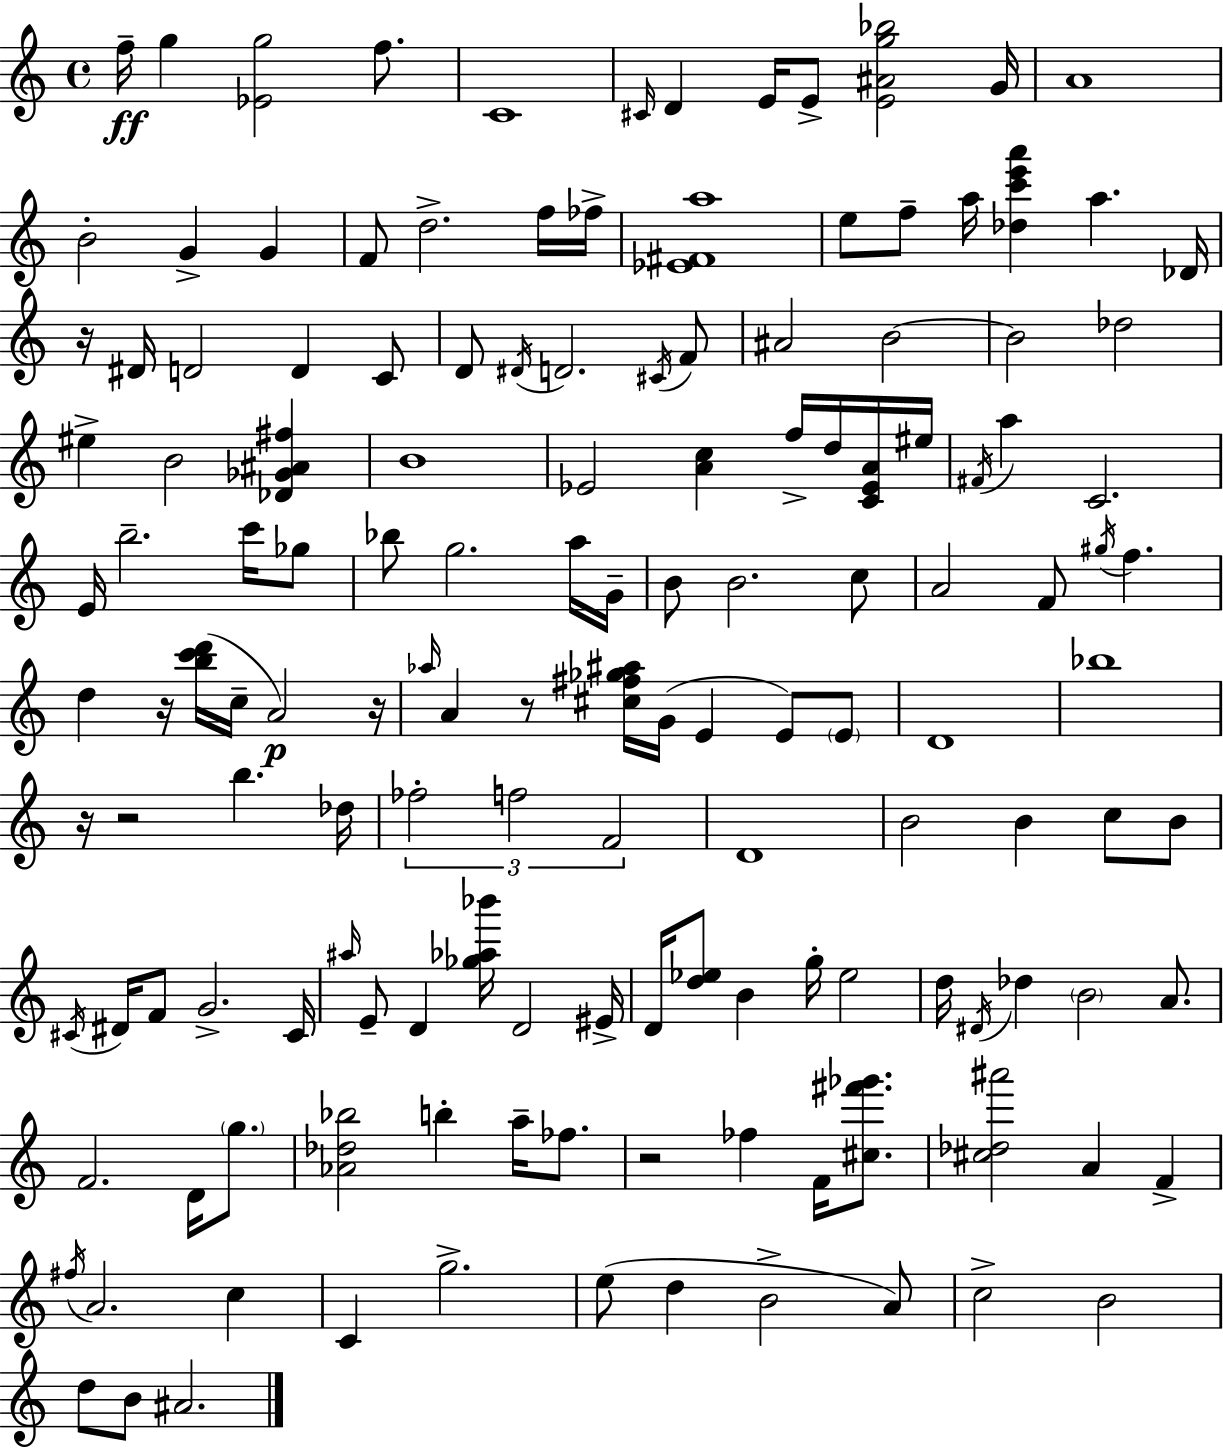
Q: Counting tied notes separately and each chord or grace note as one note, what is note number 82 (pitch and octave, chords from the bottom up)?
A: Db5